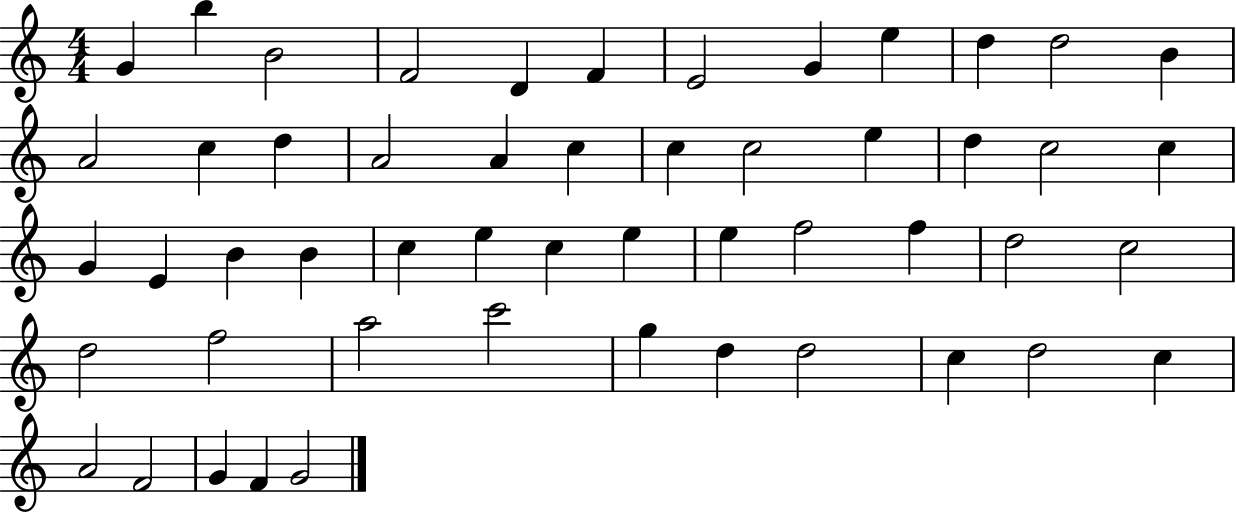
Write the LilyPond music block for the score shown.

{
  \clef treble
  \numericTimeSignature
  \time 4/4
  \key c \major
  g'4 b''4 b'2 | f'2 d'4 f'4 | e'2 g'4 e''4 | d''4 d''2 b'4 | \break a'2 c''4 d''4 | a'2 a'4 c''4 | c''4 c''2 e''4 | d''4 c''2 c''4 | \break g'4 e'4 b'4 b'4 | c''4 e''4 c''4 e''4 | e''4 f''2 f''4 | d''2 c''2 | \break d''2 f''2 | a''2 c'''2 | g''4 d''4 d''2 | c''4 d''2 c''4 | \break a'2 f'2 | g'4 f'4 g'2 | \bar "|."
}